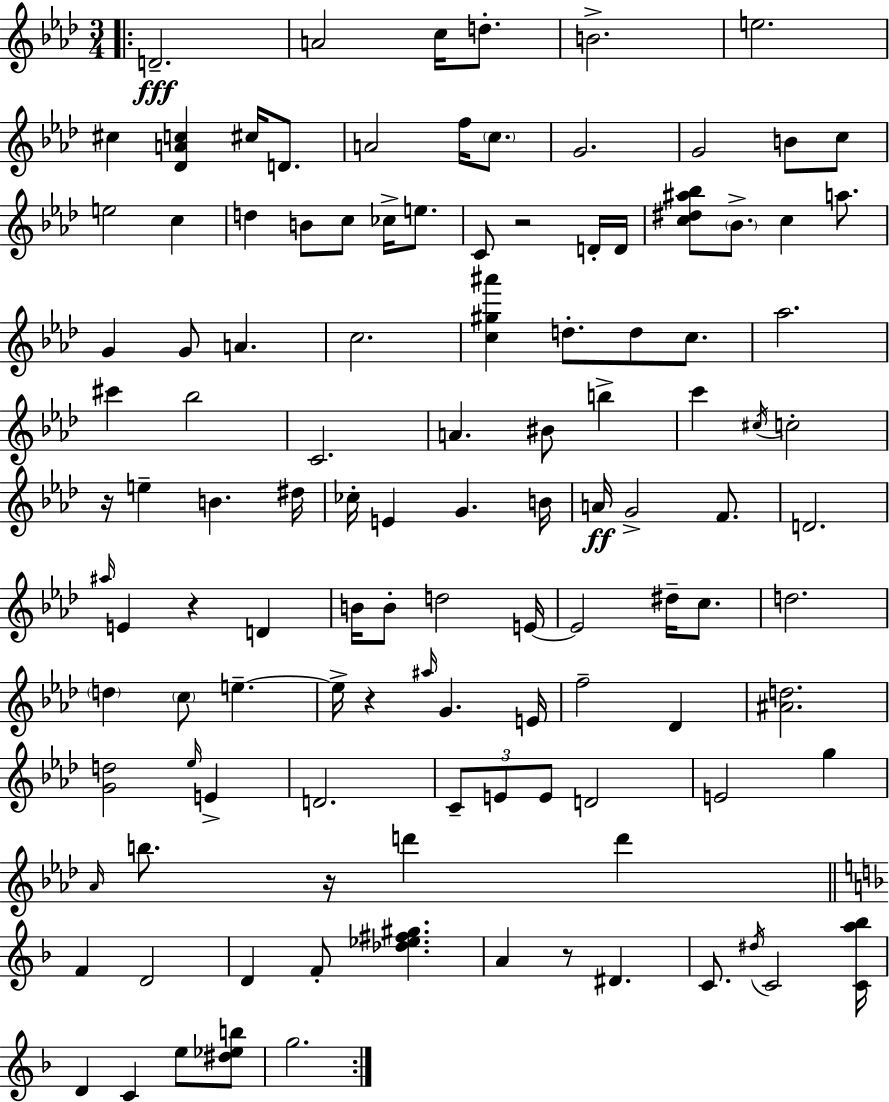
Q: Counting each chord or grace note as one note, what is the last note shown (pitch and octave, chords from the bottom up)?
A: G5